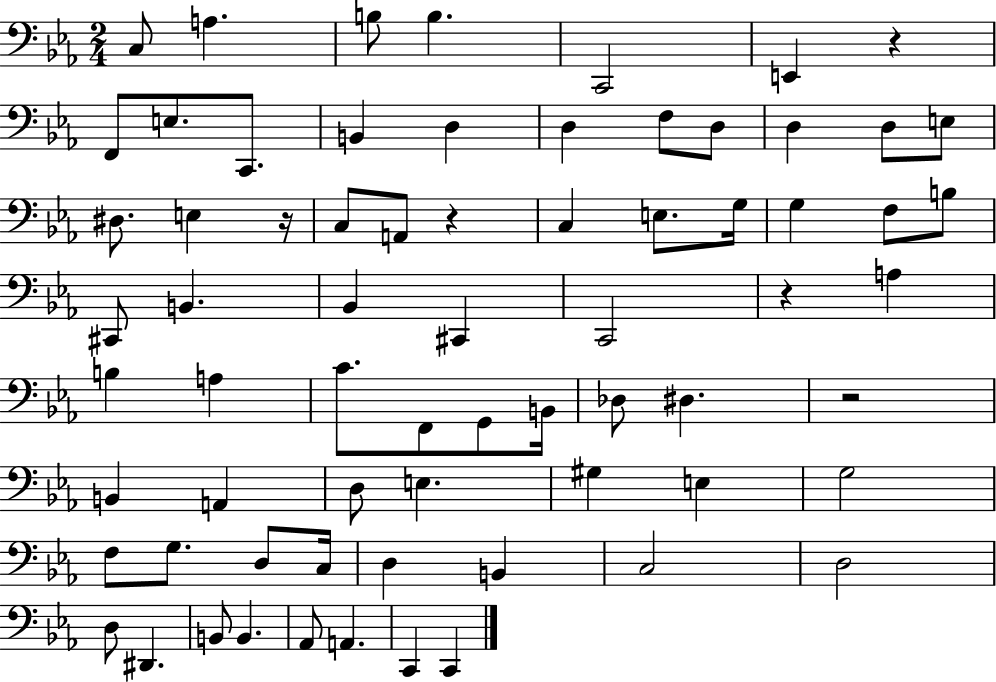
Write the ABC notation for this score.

X:1
T:
M:2/4
L:1/8
K:Eb clef=bass
C, =A,3 | =B, =B,3 | C,,4 | =E,,2 z2 |
F,, =E,3/2 C,,3/2 | =B,,2 D,2 | D,2 F, D, | D,2 D, =E, |
^D,3/2 =E,2 z/2 | C, =A,, z2 | C,2 =E,3/2 G,/2 | G,2 F, =B, |
^C,, =B,,3 | B,,2 ^C,,2 | C,,4 | z2 =A,2 |
=B,2 =A,2 | C3/2 F,, G,, =B,,/2 | _D, ^D,3 | z4 |
=B,,2 =A,,2 | D, =E,3 | ^G,2 =E,2 | G,4 |
F, G,3/2 D, C,/2 | D,2 =B,,2 | C,4 | D,4 |
D, ^D,,3 | =B,, =B,,3 | A,, =A,,3 | C,,2 C,,2 |]